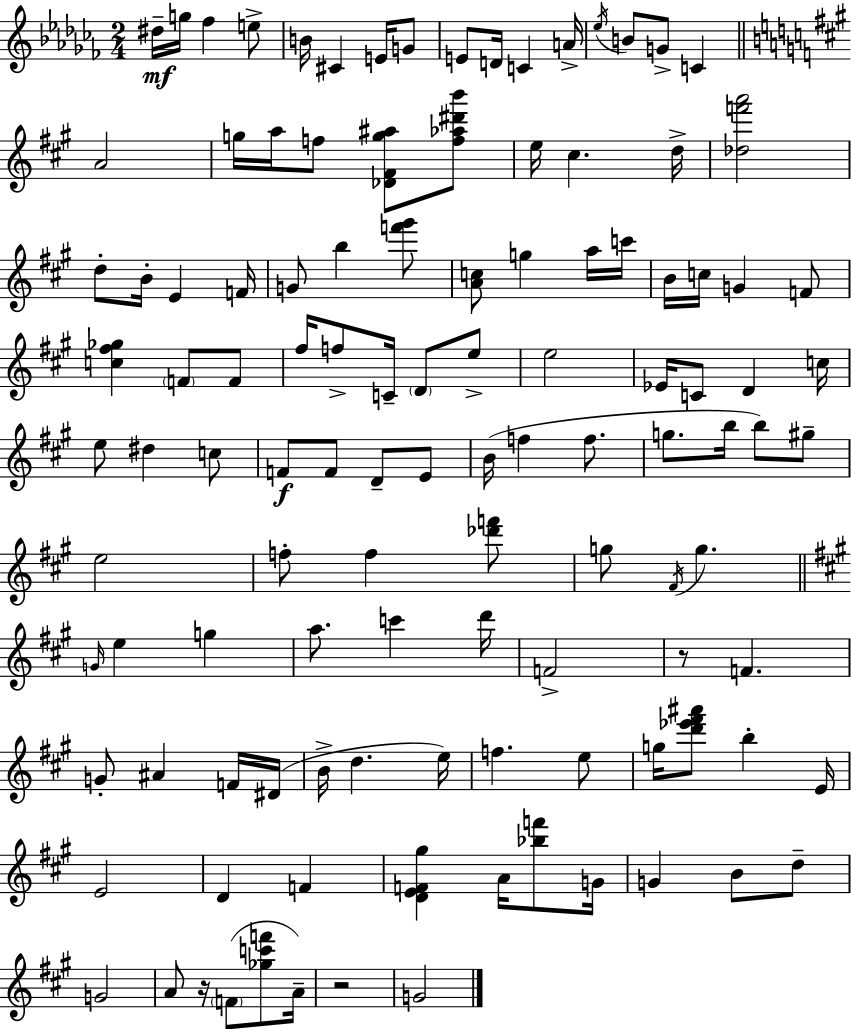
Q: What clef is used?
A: treble